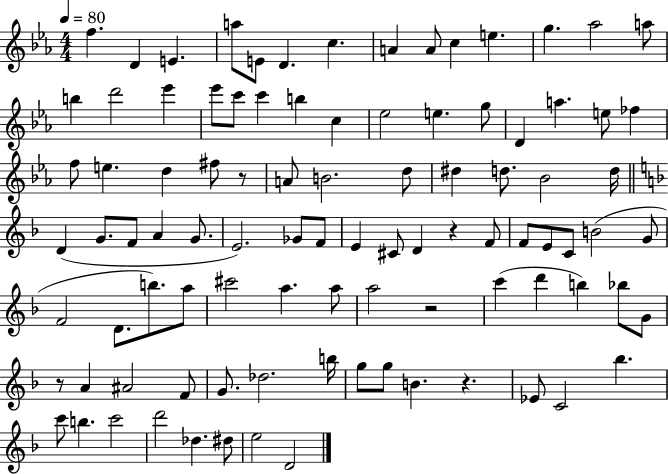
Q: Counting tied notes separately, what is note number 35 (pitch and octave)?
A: B4